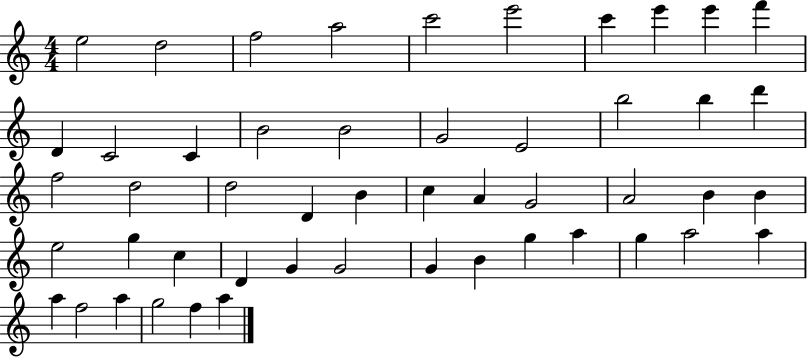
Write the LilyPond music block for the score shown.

{
  \clef treble
  \numericTimeSignature
  \time 4/4
  \key c \major
  e''2 d''2 | f''2 a''2 | c'''2 e'''2 | c'''4 e'''4 e'''4 f'''4 | \break d'4 c'2 c'4 | b'2 b'2 | g'2 e'2 | b''2 b''4 d'''4 | \break f''2 d''2 | d''2 d'4 b'4 | c''4 a'4 g'2 | a'2 b'4 b'4 | \break e''2 g''4 c''4 | d'4 g'4 g'2 | g'4 b'4 g''4 a''4 | g''4 a''2 a''4 | \break a''4 f''2 a''4 | g''2 f''4 a''4 | \bar "|."
}